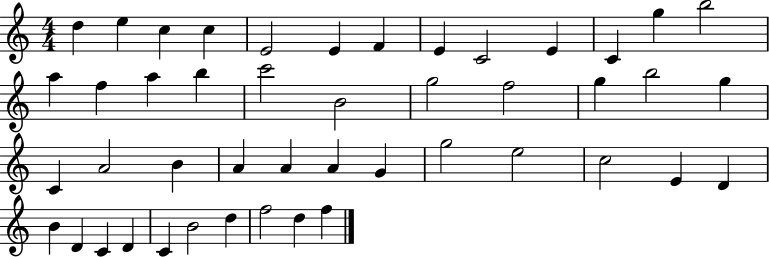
D5/q E5/q C5/q C5/q E4/h E4/q F4/q E4/q C4/h E4/q C4/q G5/q B5/h A5/q F5/q A5/q B5/q C6/h B4/h G5/h F5/h G5/q B5/h G5/q C4/q A4/h B4/q A4/q A4/q A4/q G4/q G5/h E5/h C5/h E4/q D4/q B4/q D4/q C4/q D4/q C4/q B4/h D5/q F5/h D5/q F5/q